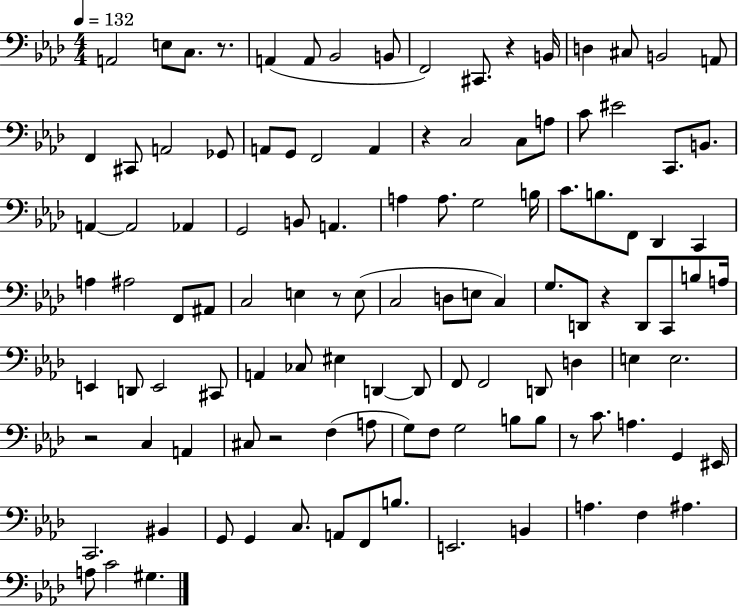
X:1
T:
M:4/4
L:1/8
Q:1/4=132
K:Ab clef=bass
=A,,4 =E, C,3/2 z3/2 | (=A,,2 =A,, B,,4 =B,, | F,,4) ^C,,3/2 z2 =B,,/2 | =D,2 ^C, =B,,4 =A,, |
F,,2 ^C,, =A,,4 _G,, | =A,, G,, F,,4 =A,,2 | z2 C,4 C, =A, | C ^E4 C,,3/2 =B,,3/2 |
=A,,2- =A,,4 _A,,2 | G,,4 =B,, =A,,3 | =A,2 =A,3/2 G,4 =B,/2 | C3/2 =B,3/2 F,, D,,2 C,,2 |
=A,2 ^A,4 F,, ^A,, | C,4 =E,2 z (=E, | C,4 =D, =E, C,2) | G,3/2 =D,, z2 =D,, C,, =B, =A,/2 |
=E,,2 =D,, =E,,4 ^C,, | =A,,2 _C, ^E,2 =D,,2- =D,, | F,, F,,4 =D,, =D,2 | =E,2 =E,6 |
z4 C,2 =A,,2 | ^C, z4 (F,2 =A, | G,) F, G,4 =B, =B, | z C3/2 =A,3 G,,2 ^E,,/2 |
C,,6 ^B,,2 | G,, G,,2 C,3/2 =A,, F,, =B,3/2 | =E,,6 =B,,2 | =A,3 F,2 ^A,3 |
=A, C4 ^G,3 |]